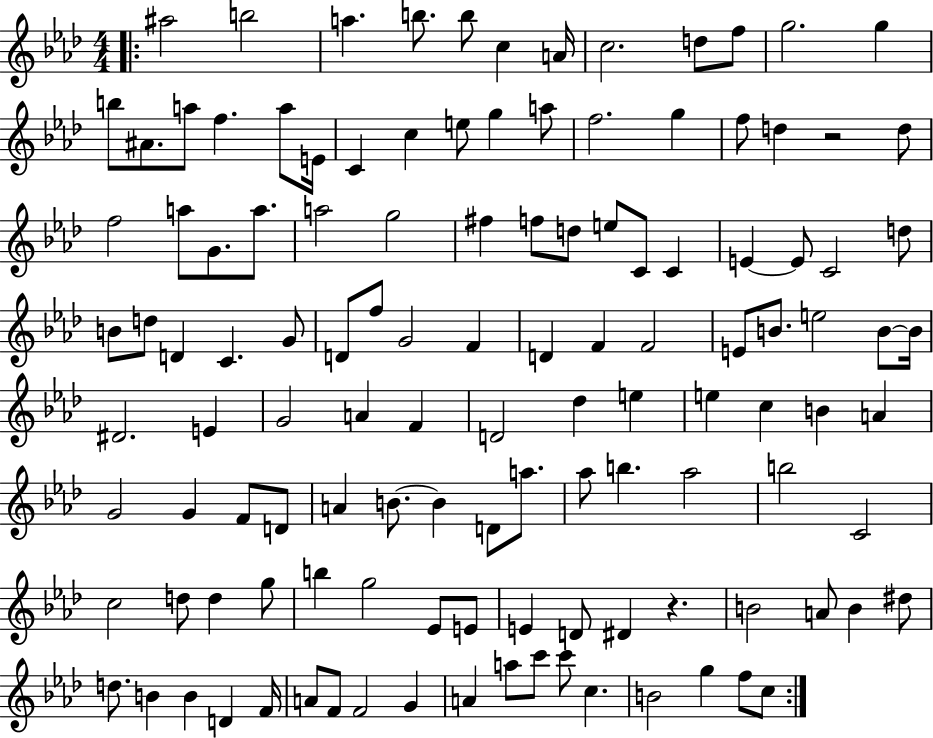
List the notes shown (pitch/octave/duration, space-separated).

A#5/h B5/h A5/q. B5/e. B5/e C5/q A4/s C5/h. D5/e F5/e G5/h. G5/q B5/e A#4/e. A5/e F5/q. A5/e E4/s C4/q C5/q E5/e G5/q A5/e F5/h. G5/q F5/e D5/q R/h D5/e F5/h A5/e G4/e. A5/e. A5/h G5/h F#5/q F5/e D5/e E5/e C4/e C4/q E4/q E4/e C4/h D5/e B4/e D5/e D4/q C4/q. G4/e D4/e F5/e G4/h F4/q D4/q F4/q F4/h E4/e B4/e. E5/h B4/e B4/s D#4/h. E4/q G4/h A4/q F4/q D4/h Db5/q E5/q E5/q C5/q B4/q A4/q G4/h G4/q F4/e D4/e A4/q B4/e. B4/q D4/e A5/e. Ab5/e B5/q. Ab5/h B5/h C4/h C5/h D5/e D5/q G5/e B5/q G5/h Eb4/e E4/e E4/q D4/e D#4/q R/q. B4/h A4/e B4/q D#5/e D5/e. B4/q B4/q D4/q F4/s A4/e F4/e F4/h G4/q A4/q A5/e C6/e C6/e C5/q. B4/h G5/q F5/e C5/e